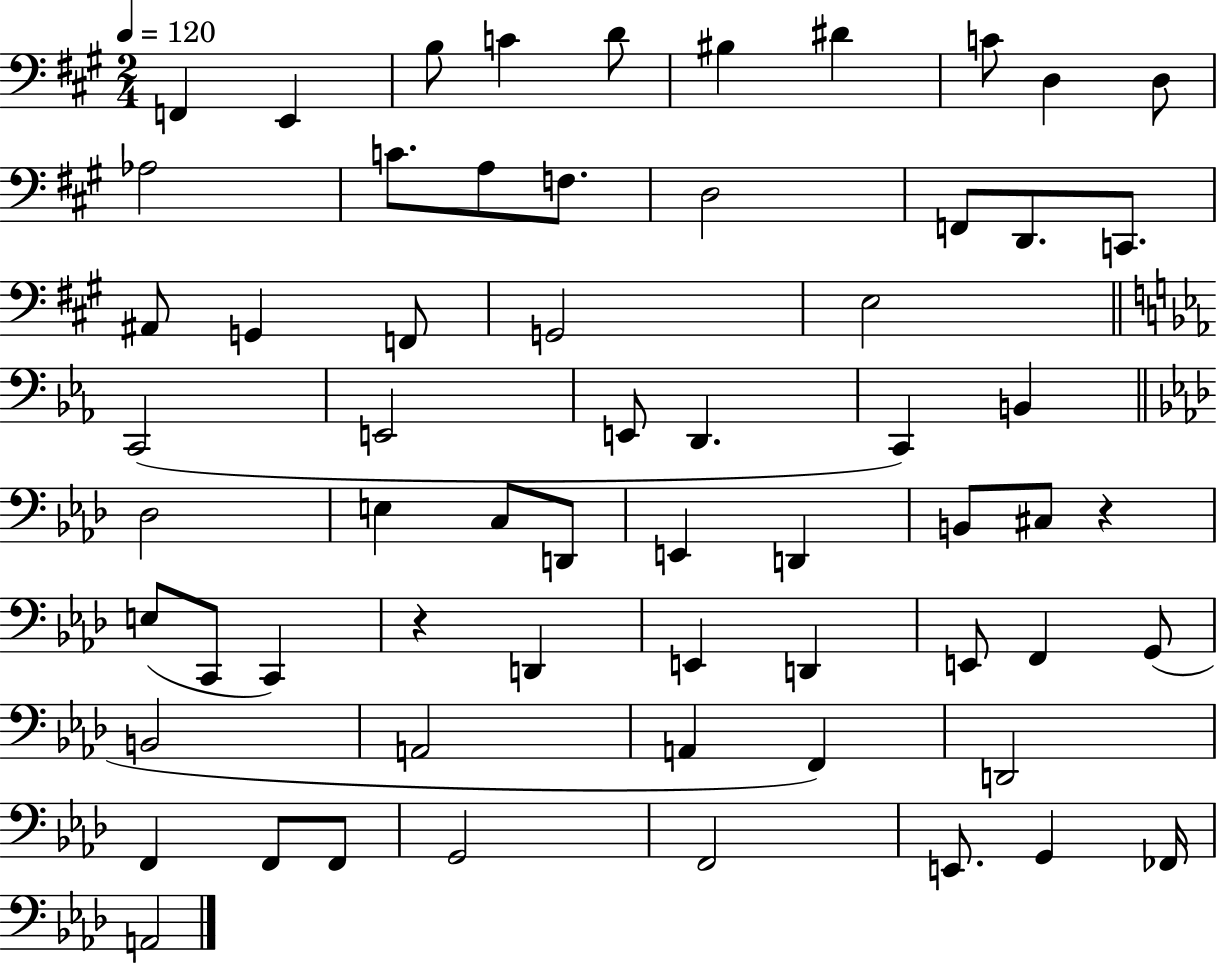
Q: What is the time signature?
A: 2/4